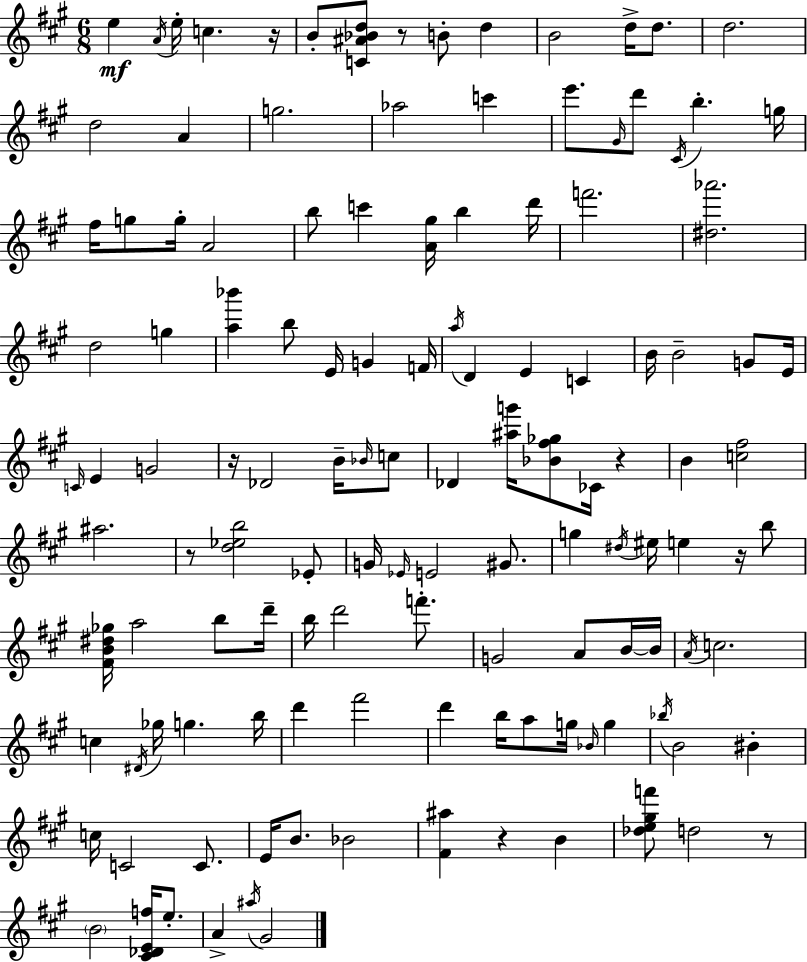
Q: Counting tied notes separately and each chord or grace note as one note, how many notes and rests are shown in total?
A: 127